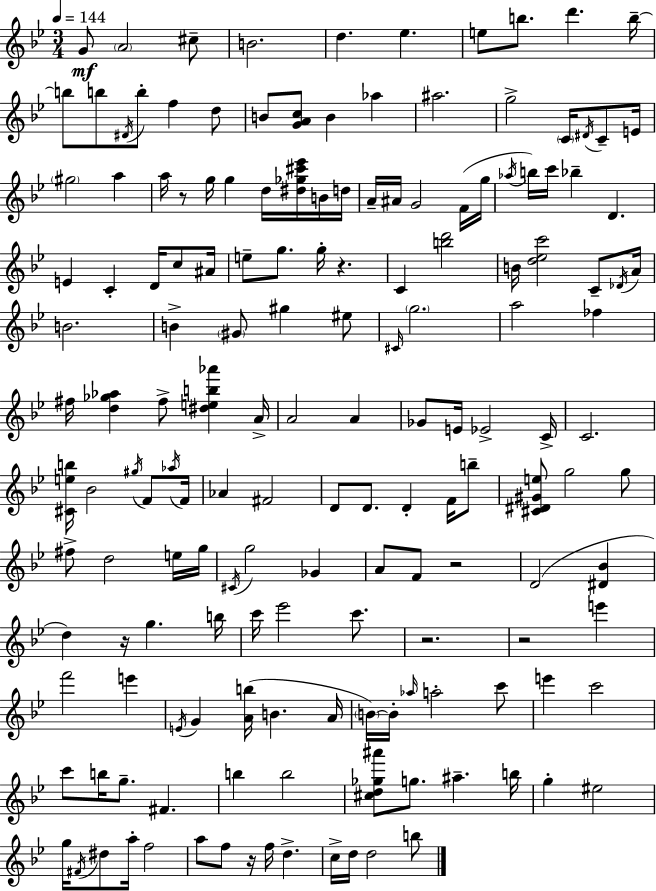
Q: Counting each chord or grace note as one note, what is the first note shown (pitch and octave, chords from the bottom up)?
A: G4